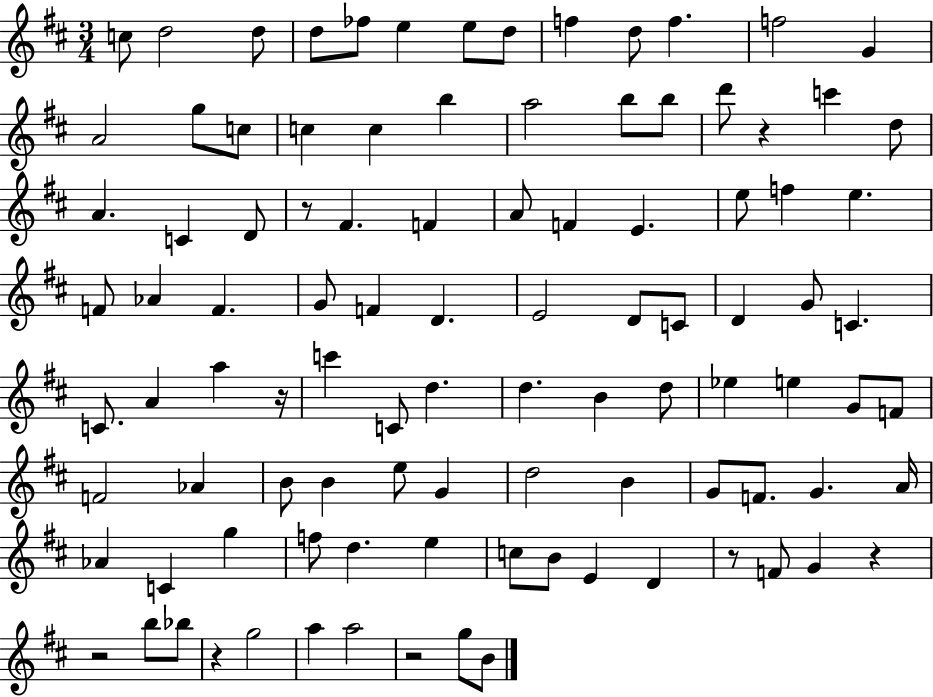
X:1
T:
M:3/4
L:1/8
K:D
=c d4 d | d _f e2 e d | =f2 d =f3 | =f4 G2 |
A4 g =c | =c2 =c2 b2 | a4 b b | d' z2 =c'2 d |
A3 =C2 D | z F3 =F2 | A =F2 E3 | e =f2 e3 |
=F _A2 =F3 | G =F2 D3 | E4 D =C | D2 G =C3 |
=C3/2 A2 a2 z/2 | =c'2 =C d3 | d3 B2 d | _e2 =e2 G =F |
=F4 _A2 | B B2 e G2 | d4 B2 | G =F3/2 G3 A/2 |
_A2 =C2 g2 | =f d3 e2 | =c B E2 D2 | z =F G2 z2 |
z4 b _b | z2 g4 | a2 a4 | z4 g B |]